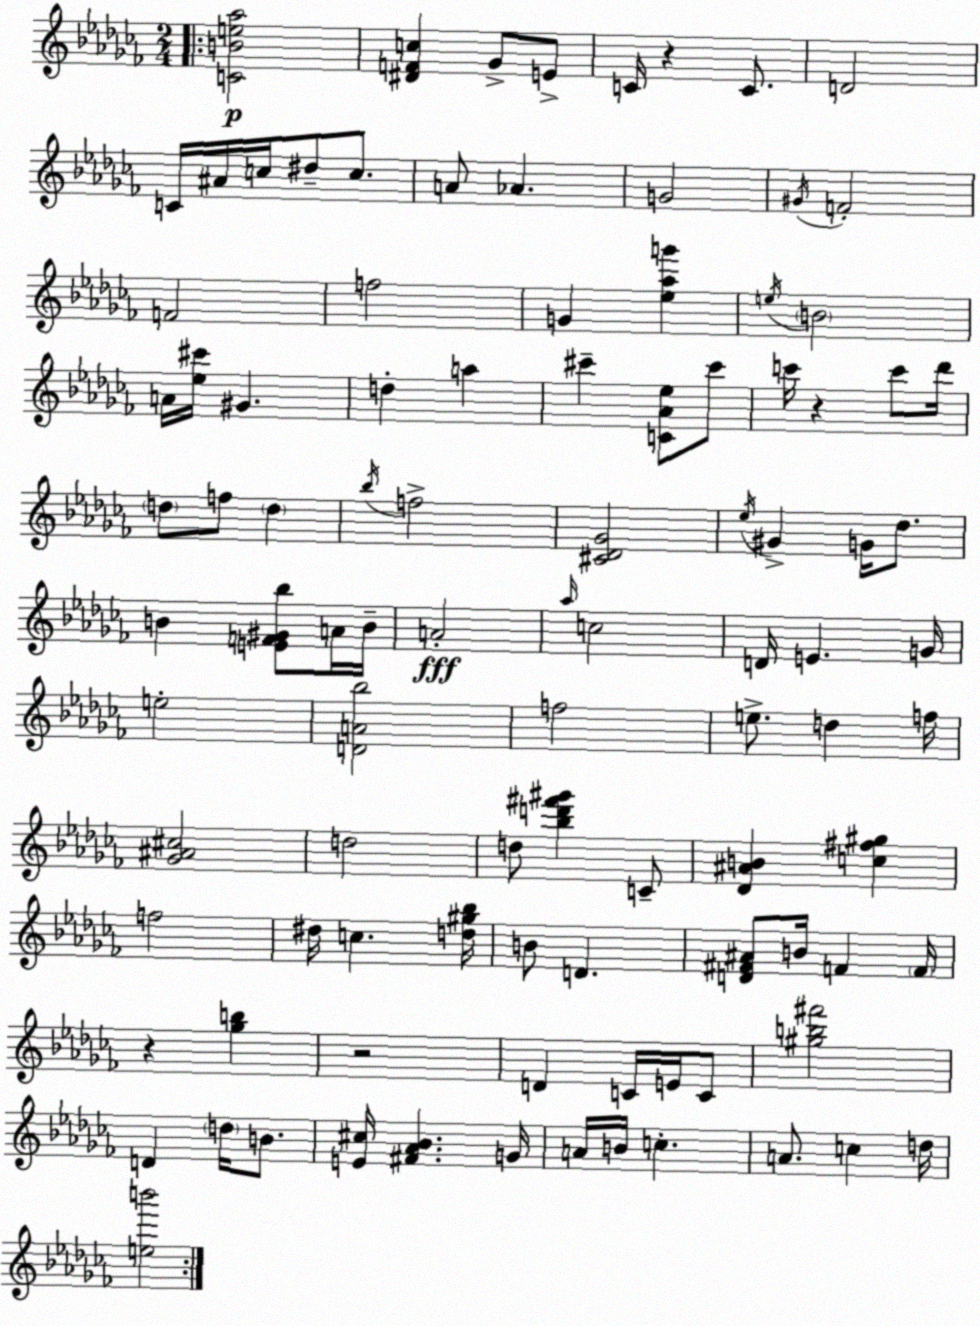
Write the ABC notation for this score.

X:1
T:
M:2/4
L:1/8
K:Abm
|: !p![=C=B=ea]4 | [^D=F=c]2 !accent!G !accent!=E | =C/2 z2 =C3/2 | =D4 |
=C/2 ^A/2 =c/2 !tenuto!^d =c3/2 | =A _A3 | =G4 | {/^G/2} .=F4 |
=F4 | =f4 | =G2 [ea=g']2 | {/=e/2} =B4 |
=A/2 [e^c']/2 ^G3 | .=d2 =a2 | !tenuto!^c'2 [=CAe] ^c' | =c'/2 z2 =c' d'/2 |
=d =f =d2 | {/b/2} !accent!=f4 | [^CDG]4 | {/e/2} !accent!^G2 =G/2 d3/2 |
=B2 [=E=F^G_b] =A/2 !tenuto!=B/2 | !fff!.=A4 | {a/2} =c4 | =D/2 =E3 =G/2 |
.=e4 | [=D=Ab]4 | =f4 | !accent!=e3/2 =d2 =f/2 |
[G^A^c]4 | =d4 | =d [b=d'^f'^g']2 !tenuto!=C | [D^A=B]2 [=c^f^g]2 |
=f4 | ^d/2 =c3 [=d^gb]/2 | =B =D3 | [=D^F^A] =B/2 =F2 =F/2 |
z2 [g=b]2 | z4 | =D2 =C/2 =E/2 =C | [^g=b^f']4 |
=D2 =d/2 =B3/2 | [=E^c]/2 [^FAB]3 =G/2 | =A/2 =B/2 .=c3 | =A3/2 =c2 =d/2 |
[=e=b']4 :|